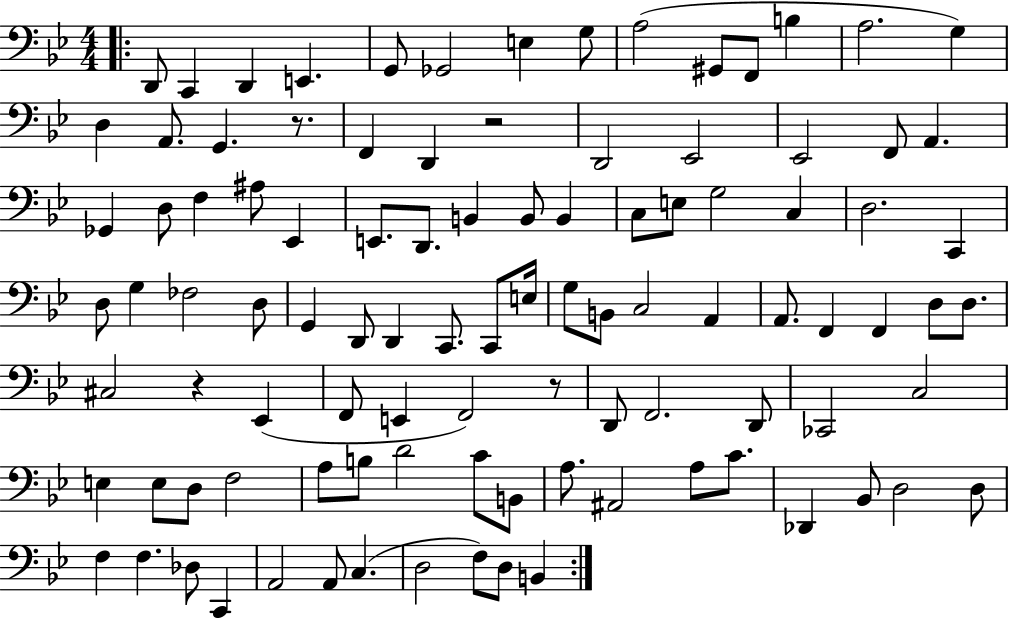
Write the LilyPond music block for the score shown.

{
  \clef bass
  \numericTimeSignature
  \time 4/4
  \key bes \major
  \repeat volta 2 { \bar ".|:" d,8 c,4 d,4 e,4. | g,8 ges,2 e4 g8 | a2( gis,8 f,8 b4 | a2. g4) | \break d4 a,8. g,4. r8. | f,4 d,4 r2 | d,2 ees,2 | ees,2 f,8 a,4. | \break ges,4 d8 f4 ais8 ees,4 | e,8. d,8. b,4 b,8 b,4 | c8 e8 g2 c4 | d2. c,4 | \break d8 g4 fes2 d8 | g,4 d,8 d,4 c,8. c,8 e16 | g8 b,8 c2 a,4 | a,8. f,4 f,4 d8 d8. | \break cis2 r4 ees,4( | f,8 e,4 f,2) r8 | d,8 f,2. d,8 | ces,2 c2 | \break e4 e8 d8 f2 | a8 b8 d'2 c'8 b,8 | a8. ais,2 a8 c'8. | des,4 bes,8 d2 d8 | \break f4 f4. des8 c,4 | a,2 a,8 c4.( | d2 f8) d8 b,4 | }
}